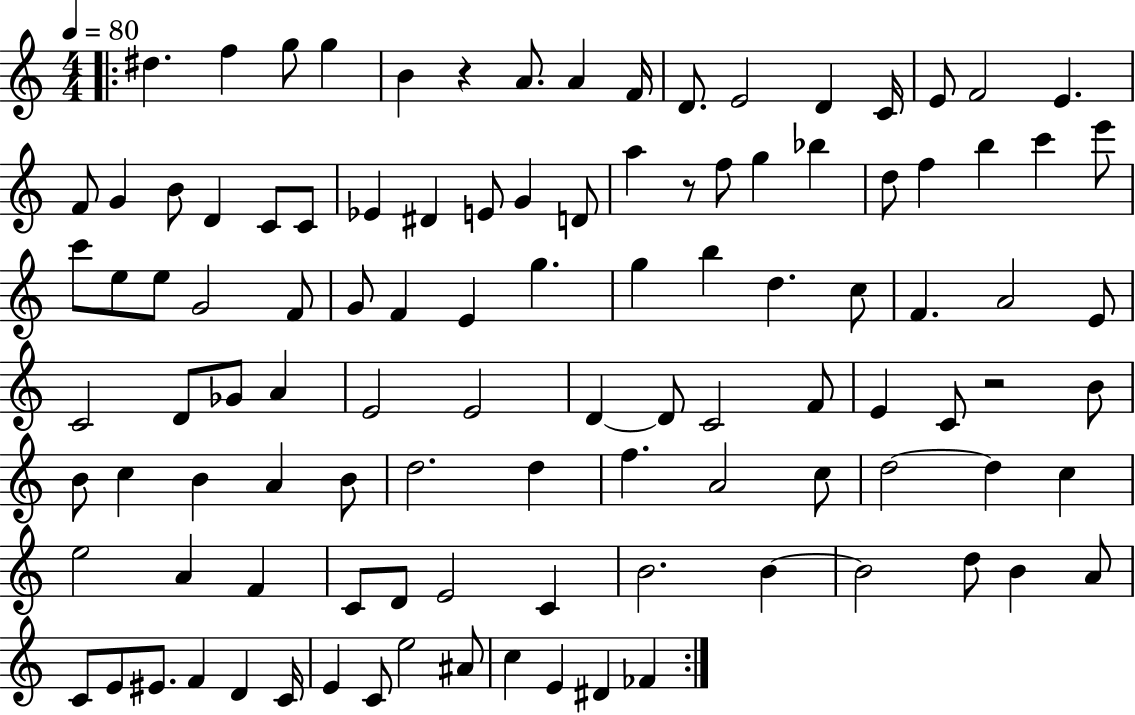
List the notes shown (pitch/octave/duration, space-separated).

D#5/q. F5/q G5/e G5/q B4/q R/q A4/e. A4/q F4/s D4/e. E4/h D4/q C4/s E4/e F4/h E4/q. F4/e G4/q B4/e D4/q C4/e C4/e Eb4/q D#4/q E4/e G4/q D4/e A5/q R/e F5/e G5/q Bb5/q D5/e F5/q B5/q C6/q E6/e C6/e E5/e E5/e G4/h F4/e G4/e F4/q E4/q G5/q. G5/q B5/q D5/q. C5/e F4/q. A4/h E4/e C4/h D4/e Gb4/e A4/q E4/h E4/h D4/q D4/e C4/h F4/e E4/q C4/e R/h B4/e B4/e C5/q B4/q A4/q B4/e D5/h. D5/q F5/q. A4/h C5/e D5/h D5/q C5/q E5/h A4/q F4/q C4/e D4/e E4/h C4/q B4/h. B4/q B4/h D5/e B4/q A4/e C4/e E4/e E#4/e. F4/q D4/q C4/s E4/q C4/e E5/h A#4/e C5/q E4/q D#4/q Fb4/q